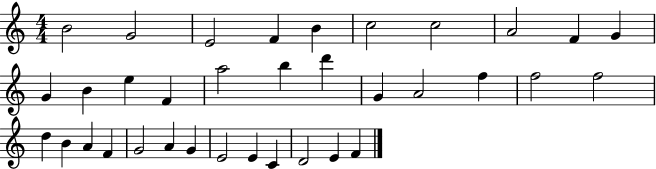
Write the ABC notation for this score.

X:1
T:
M:4/4
L:1/8
K:C
B4 G4 | E4 F2 B2 | c4 c4 | A4 F2 G2 |
G2 B2 e2 F2 | a4 b2 d'2 | G2 A4 f2 | f4 f4 |
d2 B2 A2 F2 | G4 A2 G2 | E4 E2 C2 | D4 E2 F2 |]